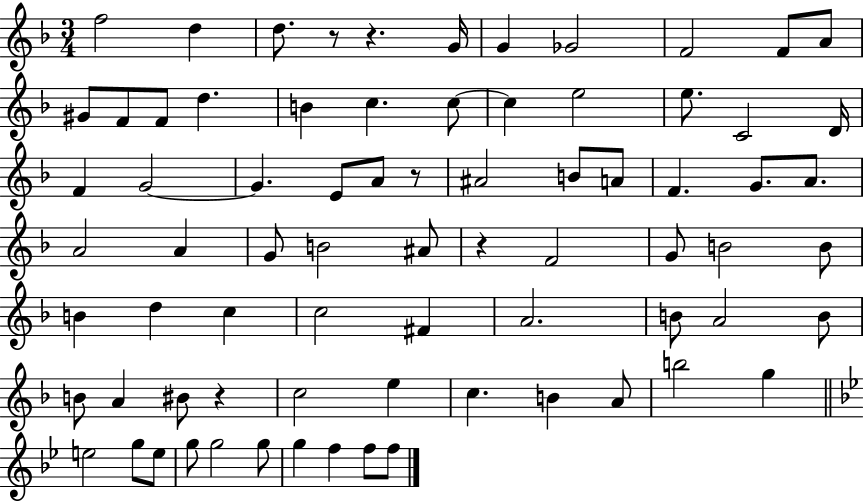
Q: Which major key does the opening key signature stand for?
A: F major